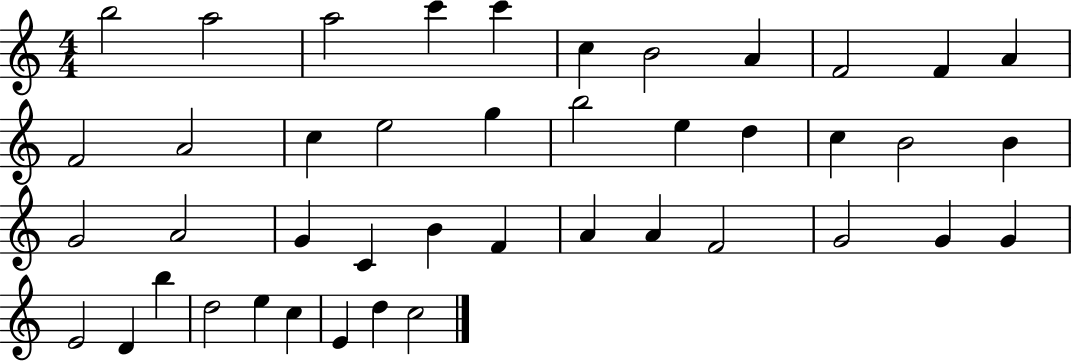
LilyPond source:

{
  \clef treble
  \numericTimeSignature
  \time 4/4
  \key c \major
  b''2 a''2 | a''2 c'''4 c'''4 | c''4 b'2 a'4 | f'2 f'4 a'4 | \break f'2 a'2 | c''4 e''2 g''4 | b''2 e''4 d''4 | c''4 b'2 b'4 | \break g'2 a'2 | g'4 c'4 b'4 f'4 | a'4 a'4 f'2 | g'2 g'4 g'4 | \break e'2 d'4 b''4 | d''2 e''4 c''4 | e'4 d''4 c''2 | \bar "|."
}